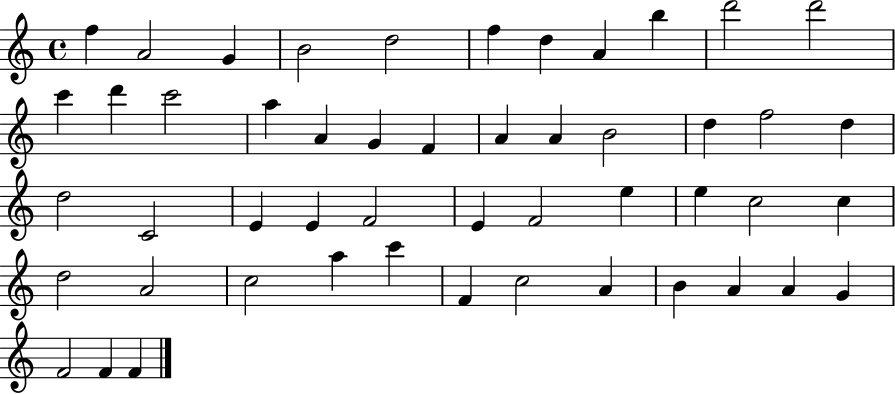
{
  \clef treble
  \time 4/4
  \defaultTimeSignature
  \key c \major
  f''4 a'2 g'4 | b'2 d''2 | f''4 d''4 a'4 b''4 | d'''2 d'''2 | \break c'''4 d'''4 c'''2 | a''4 a'4 g'4 f'4 | a'4 a'4 b'2 | d''4 f''2 d''4 | \break d''2 c'2 | e'4 e'4 f'2 | e'4 f'2 e''4 | e''4 c''2 c''4 | \break d''2 a'2 | c''2 a''4 c'''4 | f'4 c''2 a'4 | b'4 a'4 a'4 g'4 | \break f'2 f'4 f'4 | \bar "|."
}